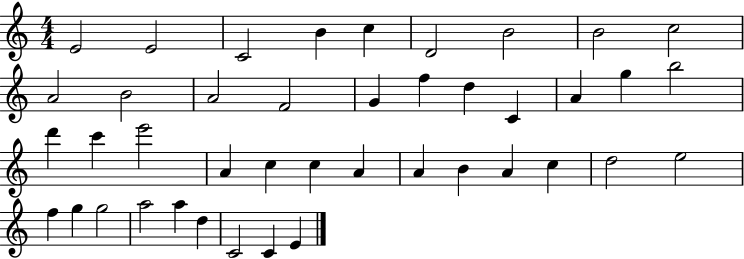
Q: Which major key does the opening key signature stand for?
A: C major